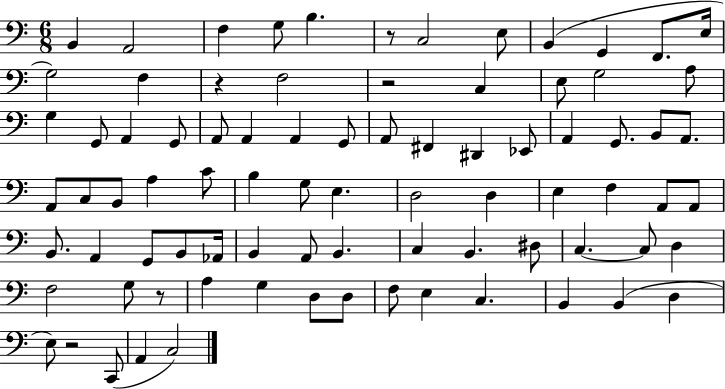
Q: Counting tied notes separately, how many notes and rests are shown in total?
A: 83